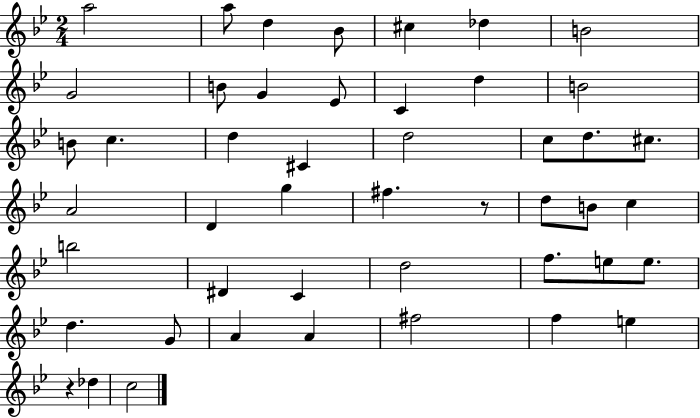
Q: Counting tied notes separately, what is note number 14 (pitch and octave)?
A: B4